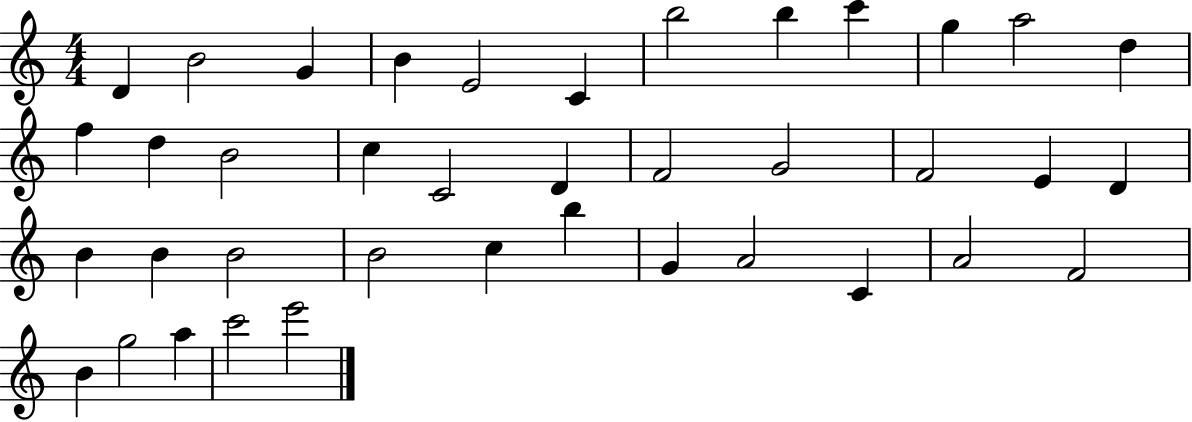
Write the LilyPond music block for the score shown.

{
  \clef treble
  \numericTimeSignature
  \time 4/4
  \key c \major
  d'4 b'2 g'4 | b'4 e'2 c'4 | b''2 b''4 c'''4 | g''4 a''2 d''4 | \break f''4 d''4 b'2 | c''4 c'2 d'4 | f'2 g'2 | f'2 e'4 d'4 | \break b'4 b'4 b'2 | b'2 c''4 b''4 | g'4 a'2 c'4 | a'2 f'2 | \break b'4 g''2 a''4 | c'''2 e'''2 | \bar "|."
}